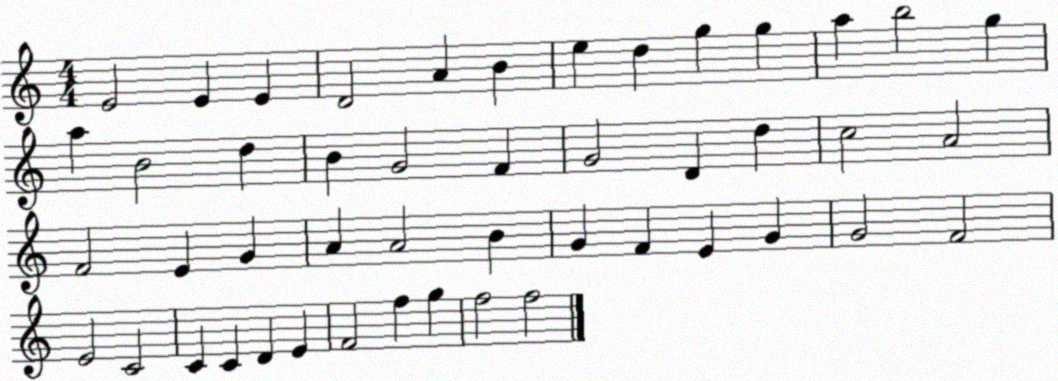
X:1
T:
M:4/4
L:1/8
K:C
E4 E2 E2 | D4 A2 B2 | e2 d2 g2 g2 | a2 b4 g2 |
a2 B4 d2 | B2 G4 F2 | G4 D2 d2 | c4 A4 |
F4 E2 G2 | A2 A4 B2 | G2 F2 E2 G2 | G4 F4 |
E4 C4 | C2 C2 D2 E2 | F4 f2 g2 | f4 f4 |]